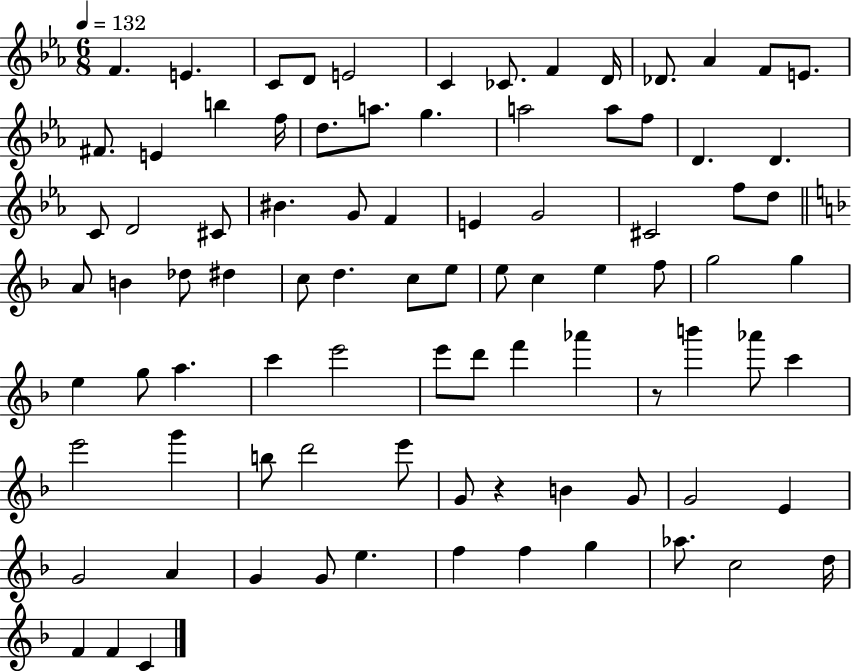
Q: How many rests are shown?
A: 2